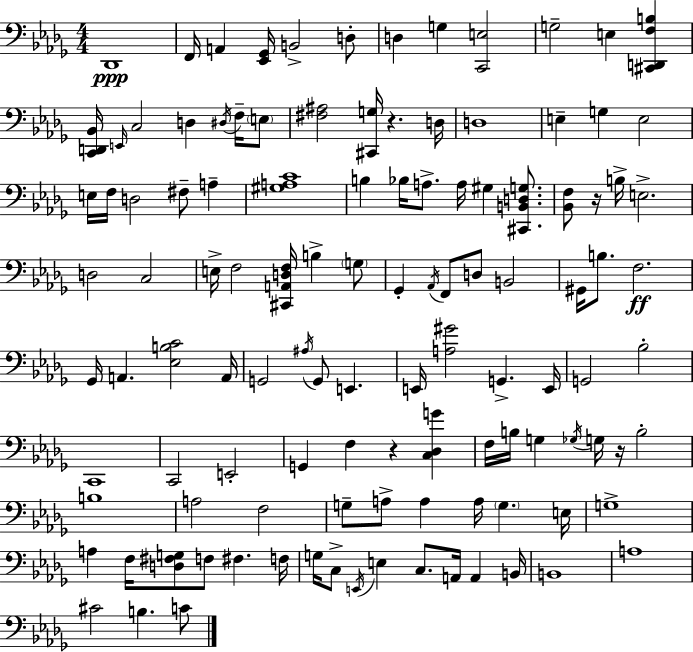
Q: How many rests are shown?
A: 4